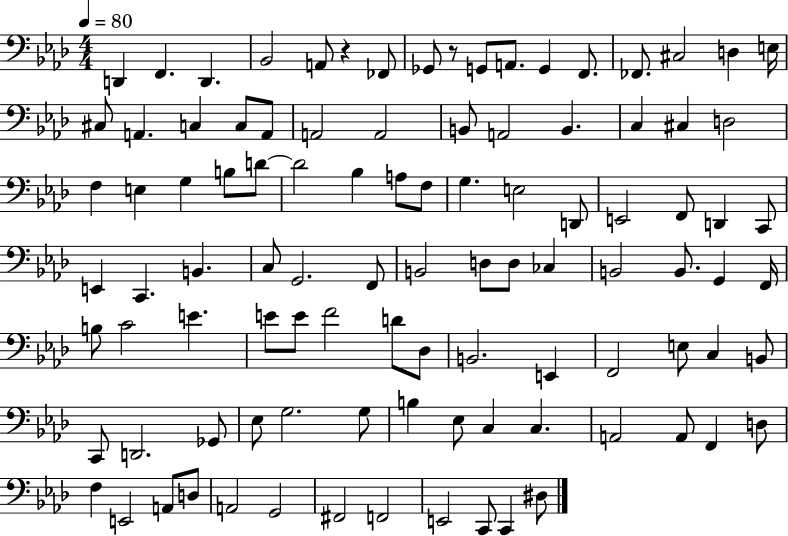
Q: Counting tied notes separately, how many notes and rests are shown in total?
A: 100